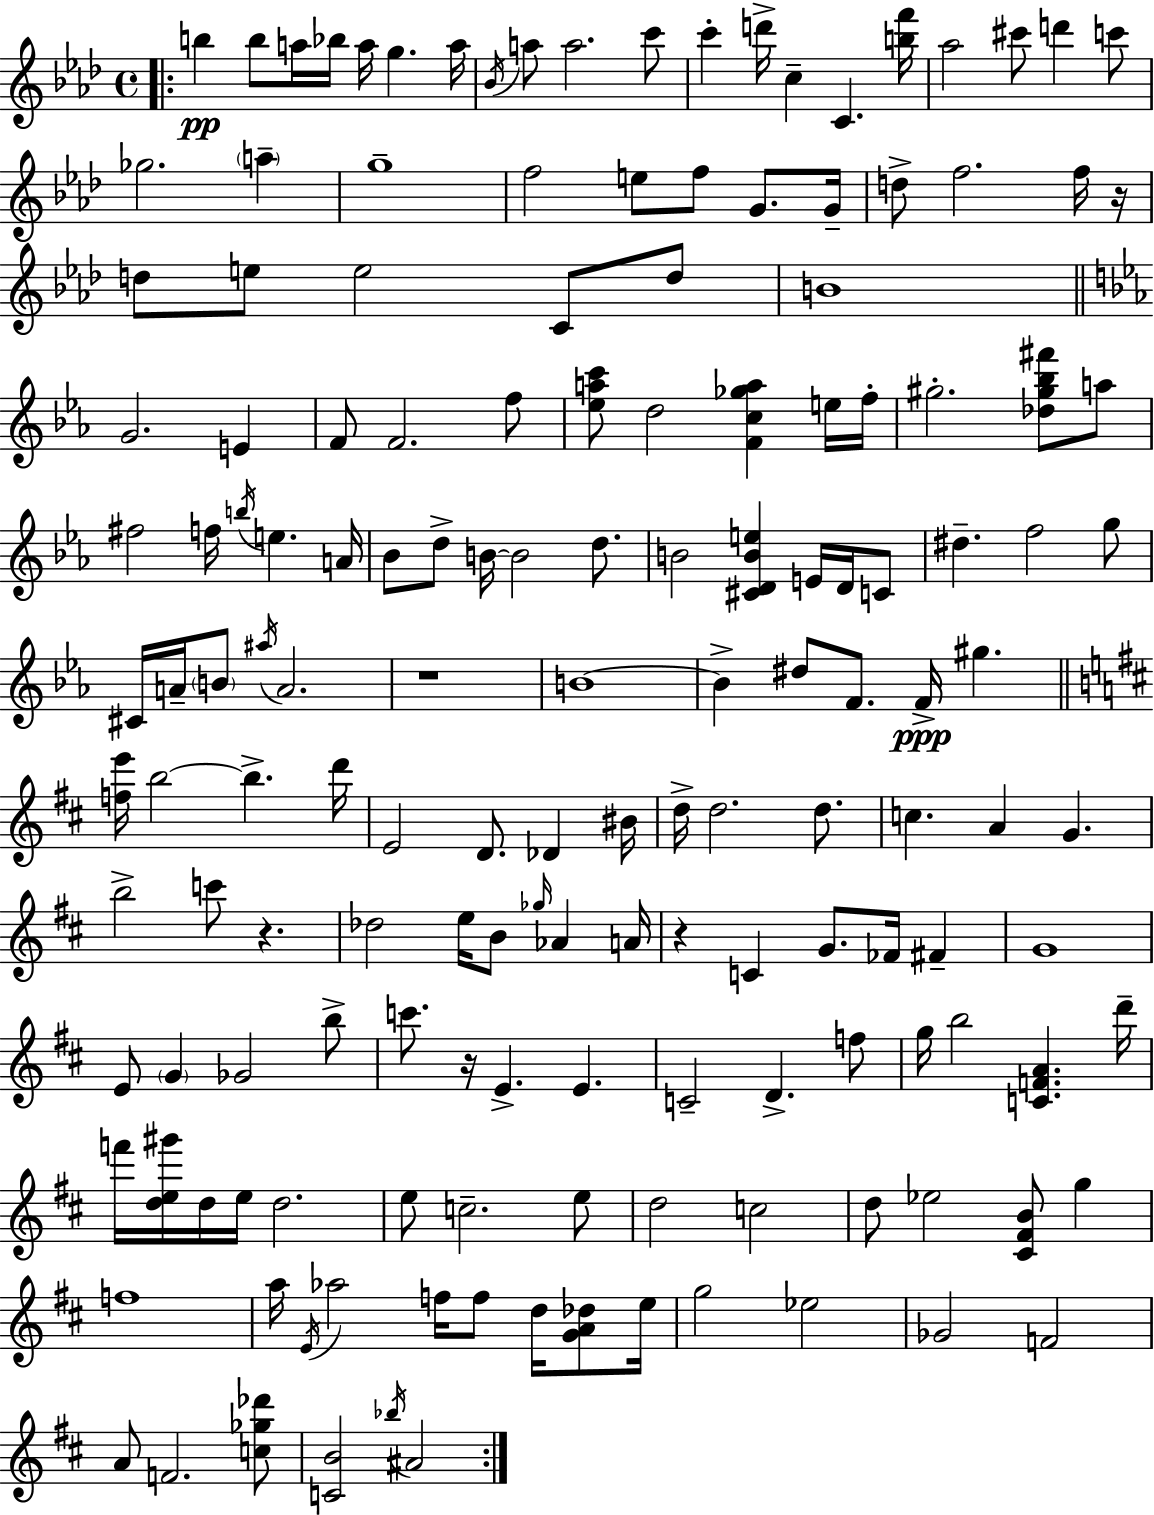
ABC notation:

X:1
T:
M:C
L:1/8
K:Ab
|: !pp!=b2 =b =a/2 _b/2 =a/2 g3 =a/2 | {/B/2} =a =a6 c' | .c'2 !accent!=d'/2 !tenuto!c2 C3 [=bf']/2 | a4 ^c' =d'2 =c' |
_g6 !tenuto!=a2 | !tenuto!g8 | f4 =e f G3/2 !tenuto!G/2 | !accent!=d f6 f/2 z/2 |
=d =e =e4 C =d | =B8 ||
K:Eb
G6 =E2 | F F6 f | [e=ac'] d4 [Fc_g=a]2 =e/2 .f/2 | .^g6 [_d^gb^f'] =a |
^f4 =f/2 {/=b/2} =e3 =A/2 | B !accent!d =B/2- =B4 d3/2 | =B4 [^CD=B=e]2 =E/2 D/2 =C | !tenuto!^d3 f4 g |
^C/2 !tenuto!=A/2 =B {/^a/2} =A6 | z8 | =B8- | !accent!=B2 ^d F3/2 !ppp!!accent!F/2 ^g3 ||
K:D
[=fe']/2 b4- !accent!b3 d'/2 | E4 D3/2 _D2 ^B/2 | !accent!d/2 d6 d3/2 | =c3 A2 G3 |
!accent!b4 =c' z3 | _d4 e/2 B {_g/2} _A2 =A/2 | z2 =C2 G3/2 _F/2 !tenuto!^F2 | G8 |
E G2 _G4 !accent!b | =c'3/2 z/2 !accent!E3 E3 | !tenuto!=C4 !accent!D3 =f | g/2 b4 [=C=FA]3 !tenuto!d'/2 |
=f'/2 [de^g']/2 d/2 e/2 d6 | e !tenuto!=c6 e | d4 =c4 | d _e4 [CFB] g2 |
=f8 | a/2 {/E/2} _a4 =f/2 =f d/2 [G=A_d] e/2 | g4 _e4 | _G4 =F4 |
A =F6 [=c_g_d'] | [=CB]4 {/_b/2} ^A4 :|